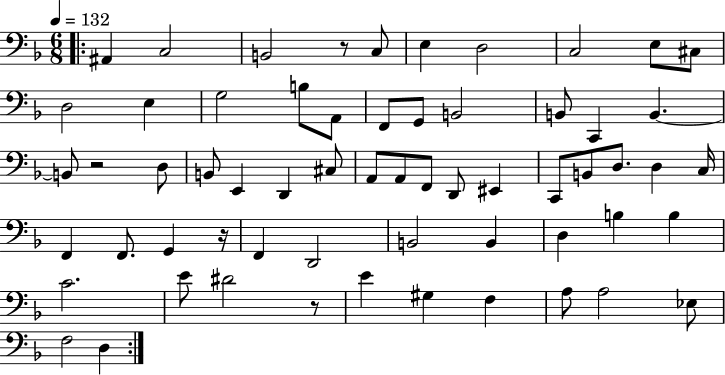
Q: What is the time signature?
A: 6/8